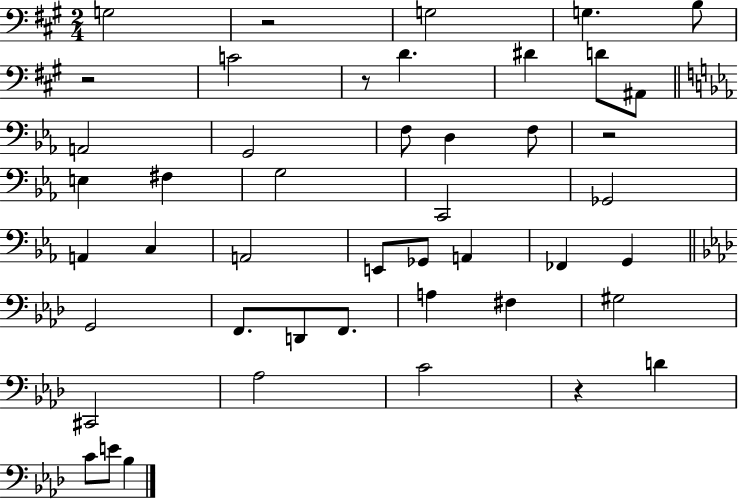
{
  \clef bass
  \numericTimeSignature
  \time 2/4
  \key a \major
  g2 | r2 | g2 | g4. b8 | \break r2 | c'2 | r8 d'4. | dis'4 d'8 ais,8 | \break \bar "||" \break \key c \minor a,2 | g,2 | f8 d4 f8 | r2 | \break e4 fis4 | g2 | c,2 | ges,2 | \break a,4 c4 | a,2 | e,8 ges,8 a,4 | fes,4 g,4 | \break \bar "||" \break \key aes \major g,2 | f,8. d,8 f,8. | a4 fis4 | gis2 | \break cis,2 | aes2 | c'2 | r4 d'4 | \break c'8 e'8 bes4 | \bar "|."
}